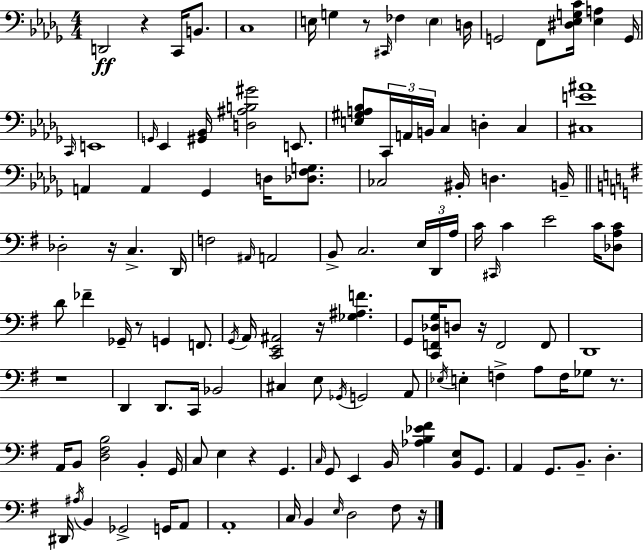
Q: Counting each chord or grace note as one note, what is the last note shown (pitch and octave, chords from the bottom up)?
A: F#3